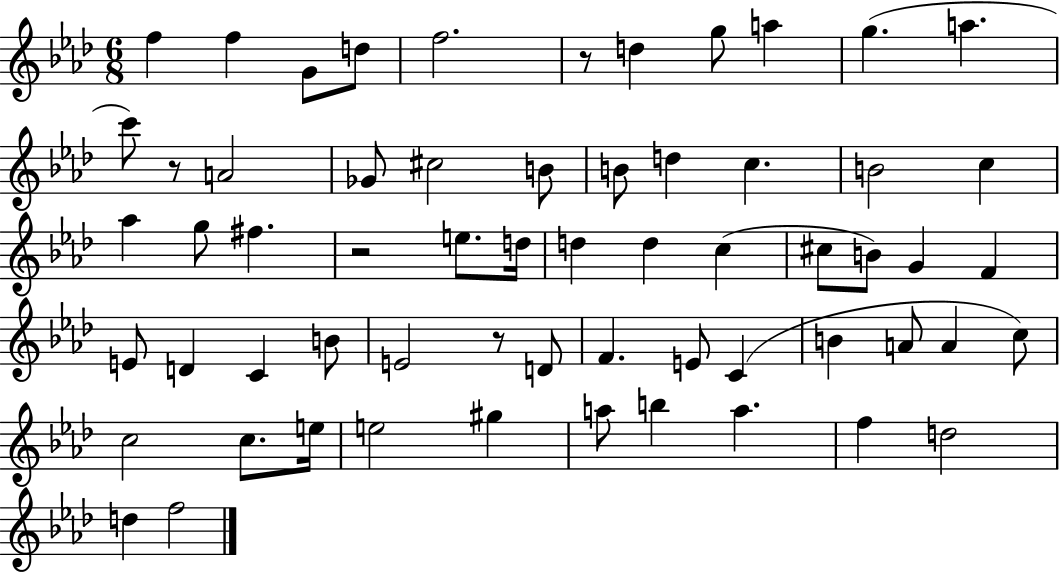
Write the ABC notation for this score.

X:1
T:
M:6/8
L:1/8
K:Ab
f2 f2 G =d | f6 | z =d2 g =a2 | (g3 =a3 |
c') z =A4 | _G ^c4 =B | =B =d2 c3 | =B4 c2 |
a2 g ^f3 | z4 =e3/2 =d/2 | =d2 =d2 (c2 | ^c =B) G2 F2 |
=E =D2 C2 =B | =E4 z =D | F3 =E (C2 | =B2 =A =A2 c) |
c4 c3/2 =e/2 | =e4 ^g2 | =a =b2 =a3 | f2 =d4 |
=d2 f4 |]